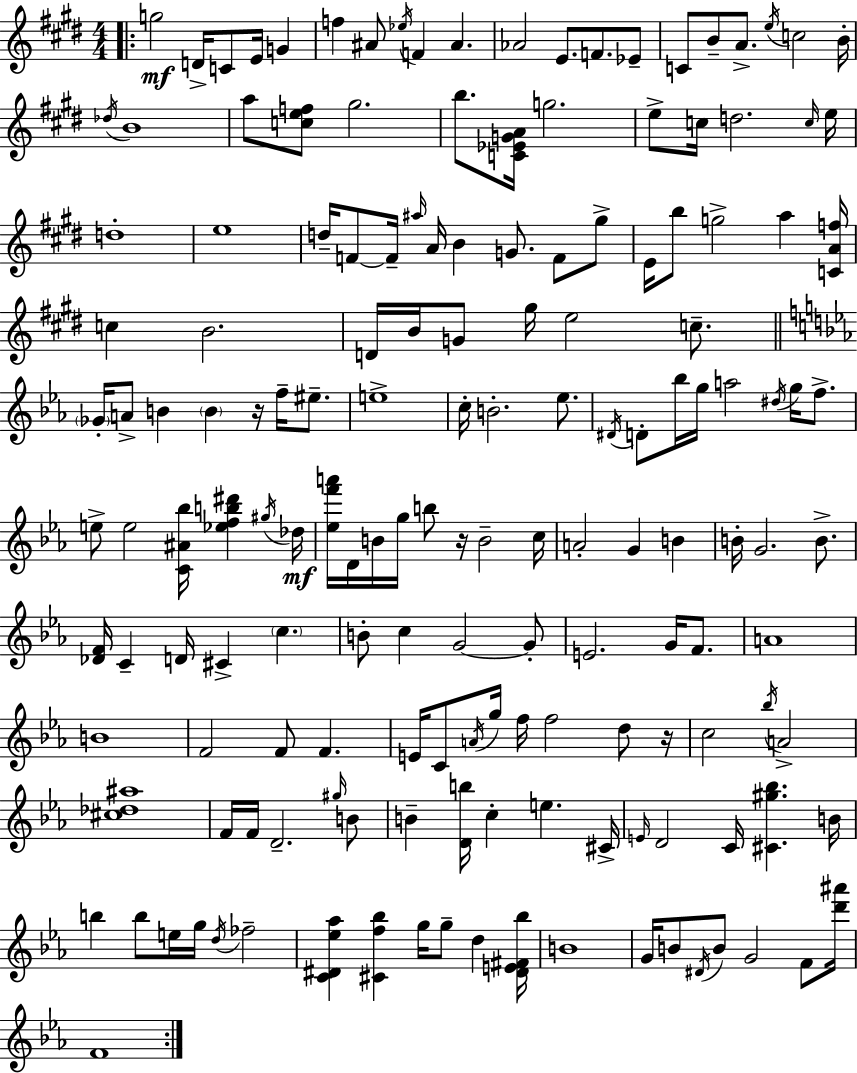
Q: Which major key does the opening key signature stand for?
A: E major